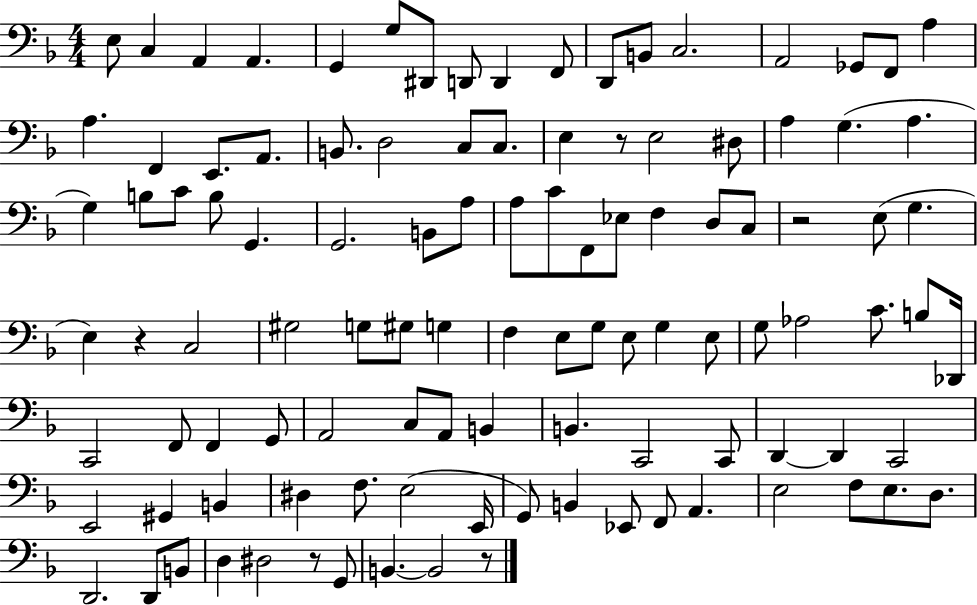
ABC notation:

X:1
T:
M:4/4
L:1/8
K:F clef=bass
E, C,2 A,,2 A,,3 | G,,2 G, ^D,, =D,, =D,,2 F,, | D,, =B,, C,6 | A,,4 _G,, F,, A,2 |
A,3 F,,2 E,,3/2 A,,3/2 | =B,,3/2 D,4 C, C,3/2 | E,2 z E,4 ^D, | A,2 (G,3 A,3 |
G,2) =B, C =B, G,,3 | G,,6 =B,, A, | A, C F,, _E, F,2 D, C, | z4 (E, G,3 |
E,2) z2 C,4 | ^G,4 =G, ^G, =G,2 | F,2 E, G, E, G,2 E, | G, _A,4 C3/2 =B, _D,,/2 |
C,,4 F,, F,,2 G,, | A,,4 C, A,, =B,,2 | =B,,3 C,,4 C,, | D,,2- D,,2 C,,4 |
E,,4 ^G,,2 =B,,2 | ^D,2 F,3/2 (E,4 E,,/2 | G,,) =B,,2 _E,, F,, A,,3 | E,4 F, E,3/2 D,3/2 |
D,,6 D,, =B,, | D,2 ^D,4 z G,, | =B,,3- =B,,4 z |]